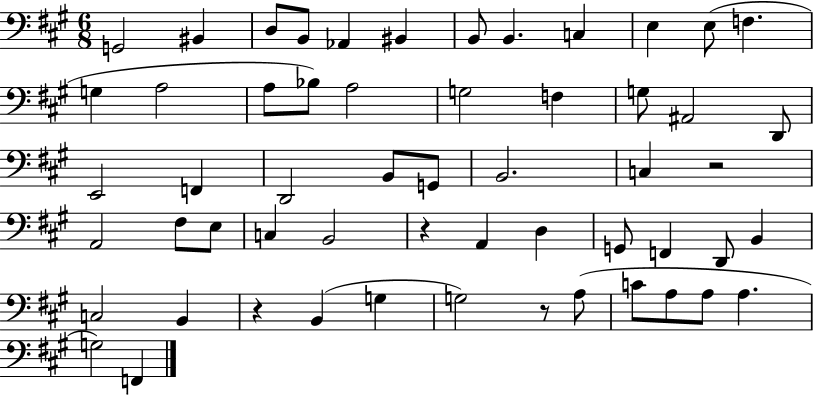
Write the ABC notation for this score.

X:1
T:
M:6/8
L:1/8
K:A clef=bass
=G,,4 ^B,,2 | D, B,, _A,,2 ^B,,2 | B,, B,,3 =C,2 | E,2 (E, =F,3 |
=G,2 A,4 | A, _B,) A,4 | =G,4 =F,2 | =G, ^A,,4 D,, |
E,,4 =F,,2 | D,,4 B,, =G,, | B,,6 | =C,2 z4 |
A,,4 F, E, | =C,2 B,,4 | z2 A,,2 D,2 | =G,, =F,,2 D,, B,,2 |
=C,4 B,,2 | z2 (B,,2 =G,2 | =G,4) z (A, | =C A, A, A,3 |
=G,4) =F,,2 |]